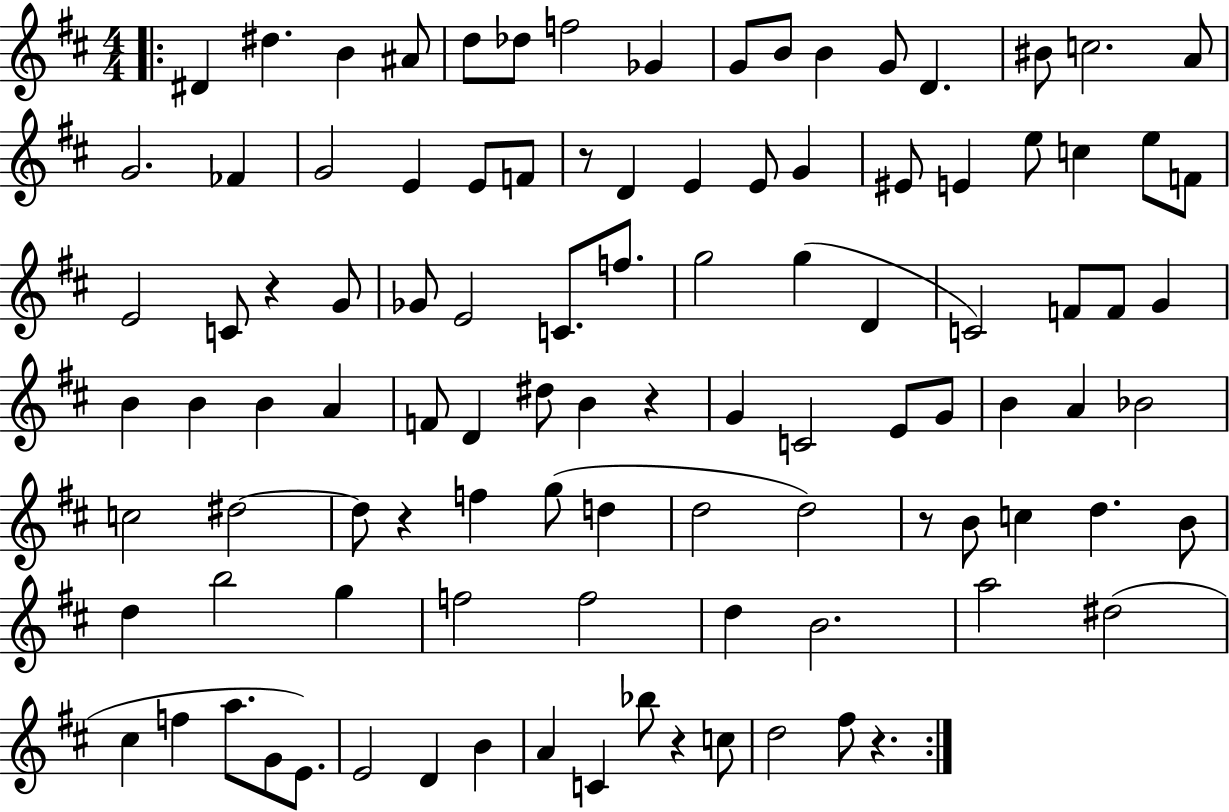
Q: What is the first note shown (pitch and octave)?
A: D#4